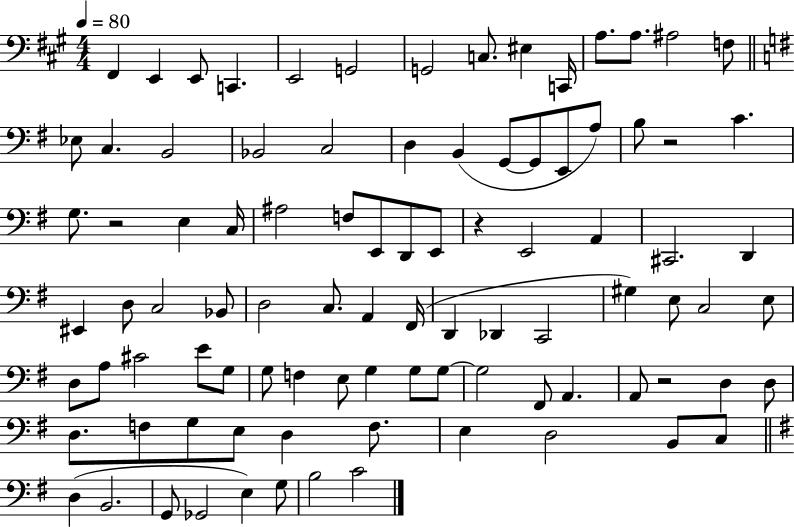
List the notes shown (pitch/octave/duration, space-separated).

F#2/q E2/q E2/e C2/q. E2/h G2/h G2/h C3/e. E#3/q C2/s A3/e. A3/e. A#3/h F3/e Eb3/e C3/q. B2/h Bb2/h C3/h D3/q B2/q G2/e G2/e E2/e A3/e B3/e R/h C4/q. G3/e. R/h E3/q C3/s A#3/h F3/e E2/e D2/e E2/e R/q E2/h A2/q C#2/h. D2/q E#2/q D3/e C3/h Bb2/e D3/h C3/e. A2/q F#2/s D2/q Db2/q C2/h G#3/q E3/e C3/h E3/e D3/e A3/e C#4/h E4/e G3/e G3/e F3/q E3/e G3/q G3/e G3/e G3/h F#2/e A2/q. A2/e R/h D3/q D3/e D3/e. F3/e G3/e E3/e D3/q F3/e. E3/q D3/h B2/e C3/e D3/q B2/h. G2/e Gb2/h E3/q G3/e B3/h C4/h